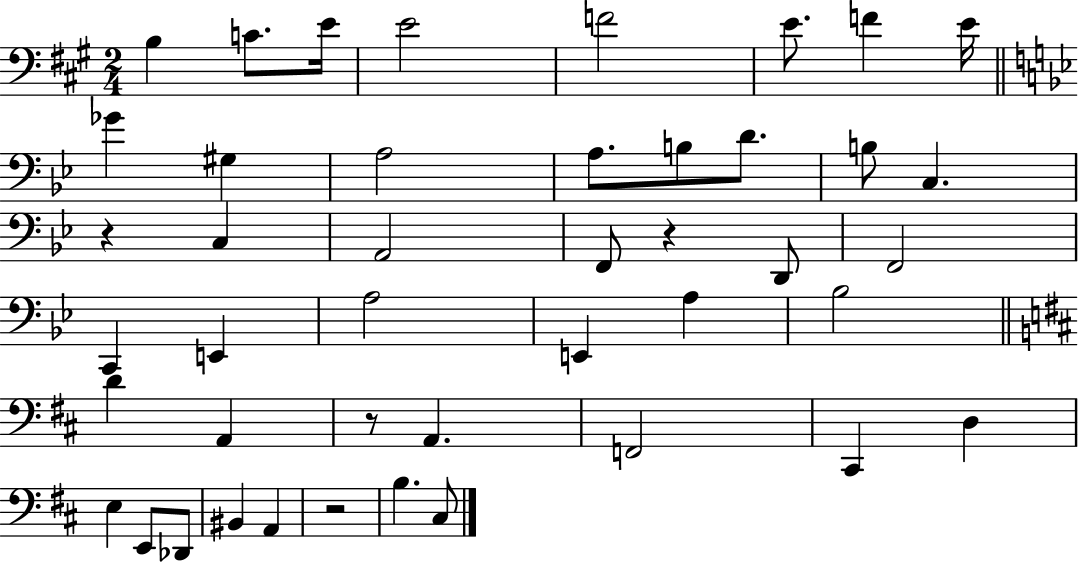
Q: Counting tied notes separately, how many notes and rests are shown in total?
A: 44